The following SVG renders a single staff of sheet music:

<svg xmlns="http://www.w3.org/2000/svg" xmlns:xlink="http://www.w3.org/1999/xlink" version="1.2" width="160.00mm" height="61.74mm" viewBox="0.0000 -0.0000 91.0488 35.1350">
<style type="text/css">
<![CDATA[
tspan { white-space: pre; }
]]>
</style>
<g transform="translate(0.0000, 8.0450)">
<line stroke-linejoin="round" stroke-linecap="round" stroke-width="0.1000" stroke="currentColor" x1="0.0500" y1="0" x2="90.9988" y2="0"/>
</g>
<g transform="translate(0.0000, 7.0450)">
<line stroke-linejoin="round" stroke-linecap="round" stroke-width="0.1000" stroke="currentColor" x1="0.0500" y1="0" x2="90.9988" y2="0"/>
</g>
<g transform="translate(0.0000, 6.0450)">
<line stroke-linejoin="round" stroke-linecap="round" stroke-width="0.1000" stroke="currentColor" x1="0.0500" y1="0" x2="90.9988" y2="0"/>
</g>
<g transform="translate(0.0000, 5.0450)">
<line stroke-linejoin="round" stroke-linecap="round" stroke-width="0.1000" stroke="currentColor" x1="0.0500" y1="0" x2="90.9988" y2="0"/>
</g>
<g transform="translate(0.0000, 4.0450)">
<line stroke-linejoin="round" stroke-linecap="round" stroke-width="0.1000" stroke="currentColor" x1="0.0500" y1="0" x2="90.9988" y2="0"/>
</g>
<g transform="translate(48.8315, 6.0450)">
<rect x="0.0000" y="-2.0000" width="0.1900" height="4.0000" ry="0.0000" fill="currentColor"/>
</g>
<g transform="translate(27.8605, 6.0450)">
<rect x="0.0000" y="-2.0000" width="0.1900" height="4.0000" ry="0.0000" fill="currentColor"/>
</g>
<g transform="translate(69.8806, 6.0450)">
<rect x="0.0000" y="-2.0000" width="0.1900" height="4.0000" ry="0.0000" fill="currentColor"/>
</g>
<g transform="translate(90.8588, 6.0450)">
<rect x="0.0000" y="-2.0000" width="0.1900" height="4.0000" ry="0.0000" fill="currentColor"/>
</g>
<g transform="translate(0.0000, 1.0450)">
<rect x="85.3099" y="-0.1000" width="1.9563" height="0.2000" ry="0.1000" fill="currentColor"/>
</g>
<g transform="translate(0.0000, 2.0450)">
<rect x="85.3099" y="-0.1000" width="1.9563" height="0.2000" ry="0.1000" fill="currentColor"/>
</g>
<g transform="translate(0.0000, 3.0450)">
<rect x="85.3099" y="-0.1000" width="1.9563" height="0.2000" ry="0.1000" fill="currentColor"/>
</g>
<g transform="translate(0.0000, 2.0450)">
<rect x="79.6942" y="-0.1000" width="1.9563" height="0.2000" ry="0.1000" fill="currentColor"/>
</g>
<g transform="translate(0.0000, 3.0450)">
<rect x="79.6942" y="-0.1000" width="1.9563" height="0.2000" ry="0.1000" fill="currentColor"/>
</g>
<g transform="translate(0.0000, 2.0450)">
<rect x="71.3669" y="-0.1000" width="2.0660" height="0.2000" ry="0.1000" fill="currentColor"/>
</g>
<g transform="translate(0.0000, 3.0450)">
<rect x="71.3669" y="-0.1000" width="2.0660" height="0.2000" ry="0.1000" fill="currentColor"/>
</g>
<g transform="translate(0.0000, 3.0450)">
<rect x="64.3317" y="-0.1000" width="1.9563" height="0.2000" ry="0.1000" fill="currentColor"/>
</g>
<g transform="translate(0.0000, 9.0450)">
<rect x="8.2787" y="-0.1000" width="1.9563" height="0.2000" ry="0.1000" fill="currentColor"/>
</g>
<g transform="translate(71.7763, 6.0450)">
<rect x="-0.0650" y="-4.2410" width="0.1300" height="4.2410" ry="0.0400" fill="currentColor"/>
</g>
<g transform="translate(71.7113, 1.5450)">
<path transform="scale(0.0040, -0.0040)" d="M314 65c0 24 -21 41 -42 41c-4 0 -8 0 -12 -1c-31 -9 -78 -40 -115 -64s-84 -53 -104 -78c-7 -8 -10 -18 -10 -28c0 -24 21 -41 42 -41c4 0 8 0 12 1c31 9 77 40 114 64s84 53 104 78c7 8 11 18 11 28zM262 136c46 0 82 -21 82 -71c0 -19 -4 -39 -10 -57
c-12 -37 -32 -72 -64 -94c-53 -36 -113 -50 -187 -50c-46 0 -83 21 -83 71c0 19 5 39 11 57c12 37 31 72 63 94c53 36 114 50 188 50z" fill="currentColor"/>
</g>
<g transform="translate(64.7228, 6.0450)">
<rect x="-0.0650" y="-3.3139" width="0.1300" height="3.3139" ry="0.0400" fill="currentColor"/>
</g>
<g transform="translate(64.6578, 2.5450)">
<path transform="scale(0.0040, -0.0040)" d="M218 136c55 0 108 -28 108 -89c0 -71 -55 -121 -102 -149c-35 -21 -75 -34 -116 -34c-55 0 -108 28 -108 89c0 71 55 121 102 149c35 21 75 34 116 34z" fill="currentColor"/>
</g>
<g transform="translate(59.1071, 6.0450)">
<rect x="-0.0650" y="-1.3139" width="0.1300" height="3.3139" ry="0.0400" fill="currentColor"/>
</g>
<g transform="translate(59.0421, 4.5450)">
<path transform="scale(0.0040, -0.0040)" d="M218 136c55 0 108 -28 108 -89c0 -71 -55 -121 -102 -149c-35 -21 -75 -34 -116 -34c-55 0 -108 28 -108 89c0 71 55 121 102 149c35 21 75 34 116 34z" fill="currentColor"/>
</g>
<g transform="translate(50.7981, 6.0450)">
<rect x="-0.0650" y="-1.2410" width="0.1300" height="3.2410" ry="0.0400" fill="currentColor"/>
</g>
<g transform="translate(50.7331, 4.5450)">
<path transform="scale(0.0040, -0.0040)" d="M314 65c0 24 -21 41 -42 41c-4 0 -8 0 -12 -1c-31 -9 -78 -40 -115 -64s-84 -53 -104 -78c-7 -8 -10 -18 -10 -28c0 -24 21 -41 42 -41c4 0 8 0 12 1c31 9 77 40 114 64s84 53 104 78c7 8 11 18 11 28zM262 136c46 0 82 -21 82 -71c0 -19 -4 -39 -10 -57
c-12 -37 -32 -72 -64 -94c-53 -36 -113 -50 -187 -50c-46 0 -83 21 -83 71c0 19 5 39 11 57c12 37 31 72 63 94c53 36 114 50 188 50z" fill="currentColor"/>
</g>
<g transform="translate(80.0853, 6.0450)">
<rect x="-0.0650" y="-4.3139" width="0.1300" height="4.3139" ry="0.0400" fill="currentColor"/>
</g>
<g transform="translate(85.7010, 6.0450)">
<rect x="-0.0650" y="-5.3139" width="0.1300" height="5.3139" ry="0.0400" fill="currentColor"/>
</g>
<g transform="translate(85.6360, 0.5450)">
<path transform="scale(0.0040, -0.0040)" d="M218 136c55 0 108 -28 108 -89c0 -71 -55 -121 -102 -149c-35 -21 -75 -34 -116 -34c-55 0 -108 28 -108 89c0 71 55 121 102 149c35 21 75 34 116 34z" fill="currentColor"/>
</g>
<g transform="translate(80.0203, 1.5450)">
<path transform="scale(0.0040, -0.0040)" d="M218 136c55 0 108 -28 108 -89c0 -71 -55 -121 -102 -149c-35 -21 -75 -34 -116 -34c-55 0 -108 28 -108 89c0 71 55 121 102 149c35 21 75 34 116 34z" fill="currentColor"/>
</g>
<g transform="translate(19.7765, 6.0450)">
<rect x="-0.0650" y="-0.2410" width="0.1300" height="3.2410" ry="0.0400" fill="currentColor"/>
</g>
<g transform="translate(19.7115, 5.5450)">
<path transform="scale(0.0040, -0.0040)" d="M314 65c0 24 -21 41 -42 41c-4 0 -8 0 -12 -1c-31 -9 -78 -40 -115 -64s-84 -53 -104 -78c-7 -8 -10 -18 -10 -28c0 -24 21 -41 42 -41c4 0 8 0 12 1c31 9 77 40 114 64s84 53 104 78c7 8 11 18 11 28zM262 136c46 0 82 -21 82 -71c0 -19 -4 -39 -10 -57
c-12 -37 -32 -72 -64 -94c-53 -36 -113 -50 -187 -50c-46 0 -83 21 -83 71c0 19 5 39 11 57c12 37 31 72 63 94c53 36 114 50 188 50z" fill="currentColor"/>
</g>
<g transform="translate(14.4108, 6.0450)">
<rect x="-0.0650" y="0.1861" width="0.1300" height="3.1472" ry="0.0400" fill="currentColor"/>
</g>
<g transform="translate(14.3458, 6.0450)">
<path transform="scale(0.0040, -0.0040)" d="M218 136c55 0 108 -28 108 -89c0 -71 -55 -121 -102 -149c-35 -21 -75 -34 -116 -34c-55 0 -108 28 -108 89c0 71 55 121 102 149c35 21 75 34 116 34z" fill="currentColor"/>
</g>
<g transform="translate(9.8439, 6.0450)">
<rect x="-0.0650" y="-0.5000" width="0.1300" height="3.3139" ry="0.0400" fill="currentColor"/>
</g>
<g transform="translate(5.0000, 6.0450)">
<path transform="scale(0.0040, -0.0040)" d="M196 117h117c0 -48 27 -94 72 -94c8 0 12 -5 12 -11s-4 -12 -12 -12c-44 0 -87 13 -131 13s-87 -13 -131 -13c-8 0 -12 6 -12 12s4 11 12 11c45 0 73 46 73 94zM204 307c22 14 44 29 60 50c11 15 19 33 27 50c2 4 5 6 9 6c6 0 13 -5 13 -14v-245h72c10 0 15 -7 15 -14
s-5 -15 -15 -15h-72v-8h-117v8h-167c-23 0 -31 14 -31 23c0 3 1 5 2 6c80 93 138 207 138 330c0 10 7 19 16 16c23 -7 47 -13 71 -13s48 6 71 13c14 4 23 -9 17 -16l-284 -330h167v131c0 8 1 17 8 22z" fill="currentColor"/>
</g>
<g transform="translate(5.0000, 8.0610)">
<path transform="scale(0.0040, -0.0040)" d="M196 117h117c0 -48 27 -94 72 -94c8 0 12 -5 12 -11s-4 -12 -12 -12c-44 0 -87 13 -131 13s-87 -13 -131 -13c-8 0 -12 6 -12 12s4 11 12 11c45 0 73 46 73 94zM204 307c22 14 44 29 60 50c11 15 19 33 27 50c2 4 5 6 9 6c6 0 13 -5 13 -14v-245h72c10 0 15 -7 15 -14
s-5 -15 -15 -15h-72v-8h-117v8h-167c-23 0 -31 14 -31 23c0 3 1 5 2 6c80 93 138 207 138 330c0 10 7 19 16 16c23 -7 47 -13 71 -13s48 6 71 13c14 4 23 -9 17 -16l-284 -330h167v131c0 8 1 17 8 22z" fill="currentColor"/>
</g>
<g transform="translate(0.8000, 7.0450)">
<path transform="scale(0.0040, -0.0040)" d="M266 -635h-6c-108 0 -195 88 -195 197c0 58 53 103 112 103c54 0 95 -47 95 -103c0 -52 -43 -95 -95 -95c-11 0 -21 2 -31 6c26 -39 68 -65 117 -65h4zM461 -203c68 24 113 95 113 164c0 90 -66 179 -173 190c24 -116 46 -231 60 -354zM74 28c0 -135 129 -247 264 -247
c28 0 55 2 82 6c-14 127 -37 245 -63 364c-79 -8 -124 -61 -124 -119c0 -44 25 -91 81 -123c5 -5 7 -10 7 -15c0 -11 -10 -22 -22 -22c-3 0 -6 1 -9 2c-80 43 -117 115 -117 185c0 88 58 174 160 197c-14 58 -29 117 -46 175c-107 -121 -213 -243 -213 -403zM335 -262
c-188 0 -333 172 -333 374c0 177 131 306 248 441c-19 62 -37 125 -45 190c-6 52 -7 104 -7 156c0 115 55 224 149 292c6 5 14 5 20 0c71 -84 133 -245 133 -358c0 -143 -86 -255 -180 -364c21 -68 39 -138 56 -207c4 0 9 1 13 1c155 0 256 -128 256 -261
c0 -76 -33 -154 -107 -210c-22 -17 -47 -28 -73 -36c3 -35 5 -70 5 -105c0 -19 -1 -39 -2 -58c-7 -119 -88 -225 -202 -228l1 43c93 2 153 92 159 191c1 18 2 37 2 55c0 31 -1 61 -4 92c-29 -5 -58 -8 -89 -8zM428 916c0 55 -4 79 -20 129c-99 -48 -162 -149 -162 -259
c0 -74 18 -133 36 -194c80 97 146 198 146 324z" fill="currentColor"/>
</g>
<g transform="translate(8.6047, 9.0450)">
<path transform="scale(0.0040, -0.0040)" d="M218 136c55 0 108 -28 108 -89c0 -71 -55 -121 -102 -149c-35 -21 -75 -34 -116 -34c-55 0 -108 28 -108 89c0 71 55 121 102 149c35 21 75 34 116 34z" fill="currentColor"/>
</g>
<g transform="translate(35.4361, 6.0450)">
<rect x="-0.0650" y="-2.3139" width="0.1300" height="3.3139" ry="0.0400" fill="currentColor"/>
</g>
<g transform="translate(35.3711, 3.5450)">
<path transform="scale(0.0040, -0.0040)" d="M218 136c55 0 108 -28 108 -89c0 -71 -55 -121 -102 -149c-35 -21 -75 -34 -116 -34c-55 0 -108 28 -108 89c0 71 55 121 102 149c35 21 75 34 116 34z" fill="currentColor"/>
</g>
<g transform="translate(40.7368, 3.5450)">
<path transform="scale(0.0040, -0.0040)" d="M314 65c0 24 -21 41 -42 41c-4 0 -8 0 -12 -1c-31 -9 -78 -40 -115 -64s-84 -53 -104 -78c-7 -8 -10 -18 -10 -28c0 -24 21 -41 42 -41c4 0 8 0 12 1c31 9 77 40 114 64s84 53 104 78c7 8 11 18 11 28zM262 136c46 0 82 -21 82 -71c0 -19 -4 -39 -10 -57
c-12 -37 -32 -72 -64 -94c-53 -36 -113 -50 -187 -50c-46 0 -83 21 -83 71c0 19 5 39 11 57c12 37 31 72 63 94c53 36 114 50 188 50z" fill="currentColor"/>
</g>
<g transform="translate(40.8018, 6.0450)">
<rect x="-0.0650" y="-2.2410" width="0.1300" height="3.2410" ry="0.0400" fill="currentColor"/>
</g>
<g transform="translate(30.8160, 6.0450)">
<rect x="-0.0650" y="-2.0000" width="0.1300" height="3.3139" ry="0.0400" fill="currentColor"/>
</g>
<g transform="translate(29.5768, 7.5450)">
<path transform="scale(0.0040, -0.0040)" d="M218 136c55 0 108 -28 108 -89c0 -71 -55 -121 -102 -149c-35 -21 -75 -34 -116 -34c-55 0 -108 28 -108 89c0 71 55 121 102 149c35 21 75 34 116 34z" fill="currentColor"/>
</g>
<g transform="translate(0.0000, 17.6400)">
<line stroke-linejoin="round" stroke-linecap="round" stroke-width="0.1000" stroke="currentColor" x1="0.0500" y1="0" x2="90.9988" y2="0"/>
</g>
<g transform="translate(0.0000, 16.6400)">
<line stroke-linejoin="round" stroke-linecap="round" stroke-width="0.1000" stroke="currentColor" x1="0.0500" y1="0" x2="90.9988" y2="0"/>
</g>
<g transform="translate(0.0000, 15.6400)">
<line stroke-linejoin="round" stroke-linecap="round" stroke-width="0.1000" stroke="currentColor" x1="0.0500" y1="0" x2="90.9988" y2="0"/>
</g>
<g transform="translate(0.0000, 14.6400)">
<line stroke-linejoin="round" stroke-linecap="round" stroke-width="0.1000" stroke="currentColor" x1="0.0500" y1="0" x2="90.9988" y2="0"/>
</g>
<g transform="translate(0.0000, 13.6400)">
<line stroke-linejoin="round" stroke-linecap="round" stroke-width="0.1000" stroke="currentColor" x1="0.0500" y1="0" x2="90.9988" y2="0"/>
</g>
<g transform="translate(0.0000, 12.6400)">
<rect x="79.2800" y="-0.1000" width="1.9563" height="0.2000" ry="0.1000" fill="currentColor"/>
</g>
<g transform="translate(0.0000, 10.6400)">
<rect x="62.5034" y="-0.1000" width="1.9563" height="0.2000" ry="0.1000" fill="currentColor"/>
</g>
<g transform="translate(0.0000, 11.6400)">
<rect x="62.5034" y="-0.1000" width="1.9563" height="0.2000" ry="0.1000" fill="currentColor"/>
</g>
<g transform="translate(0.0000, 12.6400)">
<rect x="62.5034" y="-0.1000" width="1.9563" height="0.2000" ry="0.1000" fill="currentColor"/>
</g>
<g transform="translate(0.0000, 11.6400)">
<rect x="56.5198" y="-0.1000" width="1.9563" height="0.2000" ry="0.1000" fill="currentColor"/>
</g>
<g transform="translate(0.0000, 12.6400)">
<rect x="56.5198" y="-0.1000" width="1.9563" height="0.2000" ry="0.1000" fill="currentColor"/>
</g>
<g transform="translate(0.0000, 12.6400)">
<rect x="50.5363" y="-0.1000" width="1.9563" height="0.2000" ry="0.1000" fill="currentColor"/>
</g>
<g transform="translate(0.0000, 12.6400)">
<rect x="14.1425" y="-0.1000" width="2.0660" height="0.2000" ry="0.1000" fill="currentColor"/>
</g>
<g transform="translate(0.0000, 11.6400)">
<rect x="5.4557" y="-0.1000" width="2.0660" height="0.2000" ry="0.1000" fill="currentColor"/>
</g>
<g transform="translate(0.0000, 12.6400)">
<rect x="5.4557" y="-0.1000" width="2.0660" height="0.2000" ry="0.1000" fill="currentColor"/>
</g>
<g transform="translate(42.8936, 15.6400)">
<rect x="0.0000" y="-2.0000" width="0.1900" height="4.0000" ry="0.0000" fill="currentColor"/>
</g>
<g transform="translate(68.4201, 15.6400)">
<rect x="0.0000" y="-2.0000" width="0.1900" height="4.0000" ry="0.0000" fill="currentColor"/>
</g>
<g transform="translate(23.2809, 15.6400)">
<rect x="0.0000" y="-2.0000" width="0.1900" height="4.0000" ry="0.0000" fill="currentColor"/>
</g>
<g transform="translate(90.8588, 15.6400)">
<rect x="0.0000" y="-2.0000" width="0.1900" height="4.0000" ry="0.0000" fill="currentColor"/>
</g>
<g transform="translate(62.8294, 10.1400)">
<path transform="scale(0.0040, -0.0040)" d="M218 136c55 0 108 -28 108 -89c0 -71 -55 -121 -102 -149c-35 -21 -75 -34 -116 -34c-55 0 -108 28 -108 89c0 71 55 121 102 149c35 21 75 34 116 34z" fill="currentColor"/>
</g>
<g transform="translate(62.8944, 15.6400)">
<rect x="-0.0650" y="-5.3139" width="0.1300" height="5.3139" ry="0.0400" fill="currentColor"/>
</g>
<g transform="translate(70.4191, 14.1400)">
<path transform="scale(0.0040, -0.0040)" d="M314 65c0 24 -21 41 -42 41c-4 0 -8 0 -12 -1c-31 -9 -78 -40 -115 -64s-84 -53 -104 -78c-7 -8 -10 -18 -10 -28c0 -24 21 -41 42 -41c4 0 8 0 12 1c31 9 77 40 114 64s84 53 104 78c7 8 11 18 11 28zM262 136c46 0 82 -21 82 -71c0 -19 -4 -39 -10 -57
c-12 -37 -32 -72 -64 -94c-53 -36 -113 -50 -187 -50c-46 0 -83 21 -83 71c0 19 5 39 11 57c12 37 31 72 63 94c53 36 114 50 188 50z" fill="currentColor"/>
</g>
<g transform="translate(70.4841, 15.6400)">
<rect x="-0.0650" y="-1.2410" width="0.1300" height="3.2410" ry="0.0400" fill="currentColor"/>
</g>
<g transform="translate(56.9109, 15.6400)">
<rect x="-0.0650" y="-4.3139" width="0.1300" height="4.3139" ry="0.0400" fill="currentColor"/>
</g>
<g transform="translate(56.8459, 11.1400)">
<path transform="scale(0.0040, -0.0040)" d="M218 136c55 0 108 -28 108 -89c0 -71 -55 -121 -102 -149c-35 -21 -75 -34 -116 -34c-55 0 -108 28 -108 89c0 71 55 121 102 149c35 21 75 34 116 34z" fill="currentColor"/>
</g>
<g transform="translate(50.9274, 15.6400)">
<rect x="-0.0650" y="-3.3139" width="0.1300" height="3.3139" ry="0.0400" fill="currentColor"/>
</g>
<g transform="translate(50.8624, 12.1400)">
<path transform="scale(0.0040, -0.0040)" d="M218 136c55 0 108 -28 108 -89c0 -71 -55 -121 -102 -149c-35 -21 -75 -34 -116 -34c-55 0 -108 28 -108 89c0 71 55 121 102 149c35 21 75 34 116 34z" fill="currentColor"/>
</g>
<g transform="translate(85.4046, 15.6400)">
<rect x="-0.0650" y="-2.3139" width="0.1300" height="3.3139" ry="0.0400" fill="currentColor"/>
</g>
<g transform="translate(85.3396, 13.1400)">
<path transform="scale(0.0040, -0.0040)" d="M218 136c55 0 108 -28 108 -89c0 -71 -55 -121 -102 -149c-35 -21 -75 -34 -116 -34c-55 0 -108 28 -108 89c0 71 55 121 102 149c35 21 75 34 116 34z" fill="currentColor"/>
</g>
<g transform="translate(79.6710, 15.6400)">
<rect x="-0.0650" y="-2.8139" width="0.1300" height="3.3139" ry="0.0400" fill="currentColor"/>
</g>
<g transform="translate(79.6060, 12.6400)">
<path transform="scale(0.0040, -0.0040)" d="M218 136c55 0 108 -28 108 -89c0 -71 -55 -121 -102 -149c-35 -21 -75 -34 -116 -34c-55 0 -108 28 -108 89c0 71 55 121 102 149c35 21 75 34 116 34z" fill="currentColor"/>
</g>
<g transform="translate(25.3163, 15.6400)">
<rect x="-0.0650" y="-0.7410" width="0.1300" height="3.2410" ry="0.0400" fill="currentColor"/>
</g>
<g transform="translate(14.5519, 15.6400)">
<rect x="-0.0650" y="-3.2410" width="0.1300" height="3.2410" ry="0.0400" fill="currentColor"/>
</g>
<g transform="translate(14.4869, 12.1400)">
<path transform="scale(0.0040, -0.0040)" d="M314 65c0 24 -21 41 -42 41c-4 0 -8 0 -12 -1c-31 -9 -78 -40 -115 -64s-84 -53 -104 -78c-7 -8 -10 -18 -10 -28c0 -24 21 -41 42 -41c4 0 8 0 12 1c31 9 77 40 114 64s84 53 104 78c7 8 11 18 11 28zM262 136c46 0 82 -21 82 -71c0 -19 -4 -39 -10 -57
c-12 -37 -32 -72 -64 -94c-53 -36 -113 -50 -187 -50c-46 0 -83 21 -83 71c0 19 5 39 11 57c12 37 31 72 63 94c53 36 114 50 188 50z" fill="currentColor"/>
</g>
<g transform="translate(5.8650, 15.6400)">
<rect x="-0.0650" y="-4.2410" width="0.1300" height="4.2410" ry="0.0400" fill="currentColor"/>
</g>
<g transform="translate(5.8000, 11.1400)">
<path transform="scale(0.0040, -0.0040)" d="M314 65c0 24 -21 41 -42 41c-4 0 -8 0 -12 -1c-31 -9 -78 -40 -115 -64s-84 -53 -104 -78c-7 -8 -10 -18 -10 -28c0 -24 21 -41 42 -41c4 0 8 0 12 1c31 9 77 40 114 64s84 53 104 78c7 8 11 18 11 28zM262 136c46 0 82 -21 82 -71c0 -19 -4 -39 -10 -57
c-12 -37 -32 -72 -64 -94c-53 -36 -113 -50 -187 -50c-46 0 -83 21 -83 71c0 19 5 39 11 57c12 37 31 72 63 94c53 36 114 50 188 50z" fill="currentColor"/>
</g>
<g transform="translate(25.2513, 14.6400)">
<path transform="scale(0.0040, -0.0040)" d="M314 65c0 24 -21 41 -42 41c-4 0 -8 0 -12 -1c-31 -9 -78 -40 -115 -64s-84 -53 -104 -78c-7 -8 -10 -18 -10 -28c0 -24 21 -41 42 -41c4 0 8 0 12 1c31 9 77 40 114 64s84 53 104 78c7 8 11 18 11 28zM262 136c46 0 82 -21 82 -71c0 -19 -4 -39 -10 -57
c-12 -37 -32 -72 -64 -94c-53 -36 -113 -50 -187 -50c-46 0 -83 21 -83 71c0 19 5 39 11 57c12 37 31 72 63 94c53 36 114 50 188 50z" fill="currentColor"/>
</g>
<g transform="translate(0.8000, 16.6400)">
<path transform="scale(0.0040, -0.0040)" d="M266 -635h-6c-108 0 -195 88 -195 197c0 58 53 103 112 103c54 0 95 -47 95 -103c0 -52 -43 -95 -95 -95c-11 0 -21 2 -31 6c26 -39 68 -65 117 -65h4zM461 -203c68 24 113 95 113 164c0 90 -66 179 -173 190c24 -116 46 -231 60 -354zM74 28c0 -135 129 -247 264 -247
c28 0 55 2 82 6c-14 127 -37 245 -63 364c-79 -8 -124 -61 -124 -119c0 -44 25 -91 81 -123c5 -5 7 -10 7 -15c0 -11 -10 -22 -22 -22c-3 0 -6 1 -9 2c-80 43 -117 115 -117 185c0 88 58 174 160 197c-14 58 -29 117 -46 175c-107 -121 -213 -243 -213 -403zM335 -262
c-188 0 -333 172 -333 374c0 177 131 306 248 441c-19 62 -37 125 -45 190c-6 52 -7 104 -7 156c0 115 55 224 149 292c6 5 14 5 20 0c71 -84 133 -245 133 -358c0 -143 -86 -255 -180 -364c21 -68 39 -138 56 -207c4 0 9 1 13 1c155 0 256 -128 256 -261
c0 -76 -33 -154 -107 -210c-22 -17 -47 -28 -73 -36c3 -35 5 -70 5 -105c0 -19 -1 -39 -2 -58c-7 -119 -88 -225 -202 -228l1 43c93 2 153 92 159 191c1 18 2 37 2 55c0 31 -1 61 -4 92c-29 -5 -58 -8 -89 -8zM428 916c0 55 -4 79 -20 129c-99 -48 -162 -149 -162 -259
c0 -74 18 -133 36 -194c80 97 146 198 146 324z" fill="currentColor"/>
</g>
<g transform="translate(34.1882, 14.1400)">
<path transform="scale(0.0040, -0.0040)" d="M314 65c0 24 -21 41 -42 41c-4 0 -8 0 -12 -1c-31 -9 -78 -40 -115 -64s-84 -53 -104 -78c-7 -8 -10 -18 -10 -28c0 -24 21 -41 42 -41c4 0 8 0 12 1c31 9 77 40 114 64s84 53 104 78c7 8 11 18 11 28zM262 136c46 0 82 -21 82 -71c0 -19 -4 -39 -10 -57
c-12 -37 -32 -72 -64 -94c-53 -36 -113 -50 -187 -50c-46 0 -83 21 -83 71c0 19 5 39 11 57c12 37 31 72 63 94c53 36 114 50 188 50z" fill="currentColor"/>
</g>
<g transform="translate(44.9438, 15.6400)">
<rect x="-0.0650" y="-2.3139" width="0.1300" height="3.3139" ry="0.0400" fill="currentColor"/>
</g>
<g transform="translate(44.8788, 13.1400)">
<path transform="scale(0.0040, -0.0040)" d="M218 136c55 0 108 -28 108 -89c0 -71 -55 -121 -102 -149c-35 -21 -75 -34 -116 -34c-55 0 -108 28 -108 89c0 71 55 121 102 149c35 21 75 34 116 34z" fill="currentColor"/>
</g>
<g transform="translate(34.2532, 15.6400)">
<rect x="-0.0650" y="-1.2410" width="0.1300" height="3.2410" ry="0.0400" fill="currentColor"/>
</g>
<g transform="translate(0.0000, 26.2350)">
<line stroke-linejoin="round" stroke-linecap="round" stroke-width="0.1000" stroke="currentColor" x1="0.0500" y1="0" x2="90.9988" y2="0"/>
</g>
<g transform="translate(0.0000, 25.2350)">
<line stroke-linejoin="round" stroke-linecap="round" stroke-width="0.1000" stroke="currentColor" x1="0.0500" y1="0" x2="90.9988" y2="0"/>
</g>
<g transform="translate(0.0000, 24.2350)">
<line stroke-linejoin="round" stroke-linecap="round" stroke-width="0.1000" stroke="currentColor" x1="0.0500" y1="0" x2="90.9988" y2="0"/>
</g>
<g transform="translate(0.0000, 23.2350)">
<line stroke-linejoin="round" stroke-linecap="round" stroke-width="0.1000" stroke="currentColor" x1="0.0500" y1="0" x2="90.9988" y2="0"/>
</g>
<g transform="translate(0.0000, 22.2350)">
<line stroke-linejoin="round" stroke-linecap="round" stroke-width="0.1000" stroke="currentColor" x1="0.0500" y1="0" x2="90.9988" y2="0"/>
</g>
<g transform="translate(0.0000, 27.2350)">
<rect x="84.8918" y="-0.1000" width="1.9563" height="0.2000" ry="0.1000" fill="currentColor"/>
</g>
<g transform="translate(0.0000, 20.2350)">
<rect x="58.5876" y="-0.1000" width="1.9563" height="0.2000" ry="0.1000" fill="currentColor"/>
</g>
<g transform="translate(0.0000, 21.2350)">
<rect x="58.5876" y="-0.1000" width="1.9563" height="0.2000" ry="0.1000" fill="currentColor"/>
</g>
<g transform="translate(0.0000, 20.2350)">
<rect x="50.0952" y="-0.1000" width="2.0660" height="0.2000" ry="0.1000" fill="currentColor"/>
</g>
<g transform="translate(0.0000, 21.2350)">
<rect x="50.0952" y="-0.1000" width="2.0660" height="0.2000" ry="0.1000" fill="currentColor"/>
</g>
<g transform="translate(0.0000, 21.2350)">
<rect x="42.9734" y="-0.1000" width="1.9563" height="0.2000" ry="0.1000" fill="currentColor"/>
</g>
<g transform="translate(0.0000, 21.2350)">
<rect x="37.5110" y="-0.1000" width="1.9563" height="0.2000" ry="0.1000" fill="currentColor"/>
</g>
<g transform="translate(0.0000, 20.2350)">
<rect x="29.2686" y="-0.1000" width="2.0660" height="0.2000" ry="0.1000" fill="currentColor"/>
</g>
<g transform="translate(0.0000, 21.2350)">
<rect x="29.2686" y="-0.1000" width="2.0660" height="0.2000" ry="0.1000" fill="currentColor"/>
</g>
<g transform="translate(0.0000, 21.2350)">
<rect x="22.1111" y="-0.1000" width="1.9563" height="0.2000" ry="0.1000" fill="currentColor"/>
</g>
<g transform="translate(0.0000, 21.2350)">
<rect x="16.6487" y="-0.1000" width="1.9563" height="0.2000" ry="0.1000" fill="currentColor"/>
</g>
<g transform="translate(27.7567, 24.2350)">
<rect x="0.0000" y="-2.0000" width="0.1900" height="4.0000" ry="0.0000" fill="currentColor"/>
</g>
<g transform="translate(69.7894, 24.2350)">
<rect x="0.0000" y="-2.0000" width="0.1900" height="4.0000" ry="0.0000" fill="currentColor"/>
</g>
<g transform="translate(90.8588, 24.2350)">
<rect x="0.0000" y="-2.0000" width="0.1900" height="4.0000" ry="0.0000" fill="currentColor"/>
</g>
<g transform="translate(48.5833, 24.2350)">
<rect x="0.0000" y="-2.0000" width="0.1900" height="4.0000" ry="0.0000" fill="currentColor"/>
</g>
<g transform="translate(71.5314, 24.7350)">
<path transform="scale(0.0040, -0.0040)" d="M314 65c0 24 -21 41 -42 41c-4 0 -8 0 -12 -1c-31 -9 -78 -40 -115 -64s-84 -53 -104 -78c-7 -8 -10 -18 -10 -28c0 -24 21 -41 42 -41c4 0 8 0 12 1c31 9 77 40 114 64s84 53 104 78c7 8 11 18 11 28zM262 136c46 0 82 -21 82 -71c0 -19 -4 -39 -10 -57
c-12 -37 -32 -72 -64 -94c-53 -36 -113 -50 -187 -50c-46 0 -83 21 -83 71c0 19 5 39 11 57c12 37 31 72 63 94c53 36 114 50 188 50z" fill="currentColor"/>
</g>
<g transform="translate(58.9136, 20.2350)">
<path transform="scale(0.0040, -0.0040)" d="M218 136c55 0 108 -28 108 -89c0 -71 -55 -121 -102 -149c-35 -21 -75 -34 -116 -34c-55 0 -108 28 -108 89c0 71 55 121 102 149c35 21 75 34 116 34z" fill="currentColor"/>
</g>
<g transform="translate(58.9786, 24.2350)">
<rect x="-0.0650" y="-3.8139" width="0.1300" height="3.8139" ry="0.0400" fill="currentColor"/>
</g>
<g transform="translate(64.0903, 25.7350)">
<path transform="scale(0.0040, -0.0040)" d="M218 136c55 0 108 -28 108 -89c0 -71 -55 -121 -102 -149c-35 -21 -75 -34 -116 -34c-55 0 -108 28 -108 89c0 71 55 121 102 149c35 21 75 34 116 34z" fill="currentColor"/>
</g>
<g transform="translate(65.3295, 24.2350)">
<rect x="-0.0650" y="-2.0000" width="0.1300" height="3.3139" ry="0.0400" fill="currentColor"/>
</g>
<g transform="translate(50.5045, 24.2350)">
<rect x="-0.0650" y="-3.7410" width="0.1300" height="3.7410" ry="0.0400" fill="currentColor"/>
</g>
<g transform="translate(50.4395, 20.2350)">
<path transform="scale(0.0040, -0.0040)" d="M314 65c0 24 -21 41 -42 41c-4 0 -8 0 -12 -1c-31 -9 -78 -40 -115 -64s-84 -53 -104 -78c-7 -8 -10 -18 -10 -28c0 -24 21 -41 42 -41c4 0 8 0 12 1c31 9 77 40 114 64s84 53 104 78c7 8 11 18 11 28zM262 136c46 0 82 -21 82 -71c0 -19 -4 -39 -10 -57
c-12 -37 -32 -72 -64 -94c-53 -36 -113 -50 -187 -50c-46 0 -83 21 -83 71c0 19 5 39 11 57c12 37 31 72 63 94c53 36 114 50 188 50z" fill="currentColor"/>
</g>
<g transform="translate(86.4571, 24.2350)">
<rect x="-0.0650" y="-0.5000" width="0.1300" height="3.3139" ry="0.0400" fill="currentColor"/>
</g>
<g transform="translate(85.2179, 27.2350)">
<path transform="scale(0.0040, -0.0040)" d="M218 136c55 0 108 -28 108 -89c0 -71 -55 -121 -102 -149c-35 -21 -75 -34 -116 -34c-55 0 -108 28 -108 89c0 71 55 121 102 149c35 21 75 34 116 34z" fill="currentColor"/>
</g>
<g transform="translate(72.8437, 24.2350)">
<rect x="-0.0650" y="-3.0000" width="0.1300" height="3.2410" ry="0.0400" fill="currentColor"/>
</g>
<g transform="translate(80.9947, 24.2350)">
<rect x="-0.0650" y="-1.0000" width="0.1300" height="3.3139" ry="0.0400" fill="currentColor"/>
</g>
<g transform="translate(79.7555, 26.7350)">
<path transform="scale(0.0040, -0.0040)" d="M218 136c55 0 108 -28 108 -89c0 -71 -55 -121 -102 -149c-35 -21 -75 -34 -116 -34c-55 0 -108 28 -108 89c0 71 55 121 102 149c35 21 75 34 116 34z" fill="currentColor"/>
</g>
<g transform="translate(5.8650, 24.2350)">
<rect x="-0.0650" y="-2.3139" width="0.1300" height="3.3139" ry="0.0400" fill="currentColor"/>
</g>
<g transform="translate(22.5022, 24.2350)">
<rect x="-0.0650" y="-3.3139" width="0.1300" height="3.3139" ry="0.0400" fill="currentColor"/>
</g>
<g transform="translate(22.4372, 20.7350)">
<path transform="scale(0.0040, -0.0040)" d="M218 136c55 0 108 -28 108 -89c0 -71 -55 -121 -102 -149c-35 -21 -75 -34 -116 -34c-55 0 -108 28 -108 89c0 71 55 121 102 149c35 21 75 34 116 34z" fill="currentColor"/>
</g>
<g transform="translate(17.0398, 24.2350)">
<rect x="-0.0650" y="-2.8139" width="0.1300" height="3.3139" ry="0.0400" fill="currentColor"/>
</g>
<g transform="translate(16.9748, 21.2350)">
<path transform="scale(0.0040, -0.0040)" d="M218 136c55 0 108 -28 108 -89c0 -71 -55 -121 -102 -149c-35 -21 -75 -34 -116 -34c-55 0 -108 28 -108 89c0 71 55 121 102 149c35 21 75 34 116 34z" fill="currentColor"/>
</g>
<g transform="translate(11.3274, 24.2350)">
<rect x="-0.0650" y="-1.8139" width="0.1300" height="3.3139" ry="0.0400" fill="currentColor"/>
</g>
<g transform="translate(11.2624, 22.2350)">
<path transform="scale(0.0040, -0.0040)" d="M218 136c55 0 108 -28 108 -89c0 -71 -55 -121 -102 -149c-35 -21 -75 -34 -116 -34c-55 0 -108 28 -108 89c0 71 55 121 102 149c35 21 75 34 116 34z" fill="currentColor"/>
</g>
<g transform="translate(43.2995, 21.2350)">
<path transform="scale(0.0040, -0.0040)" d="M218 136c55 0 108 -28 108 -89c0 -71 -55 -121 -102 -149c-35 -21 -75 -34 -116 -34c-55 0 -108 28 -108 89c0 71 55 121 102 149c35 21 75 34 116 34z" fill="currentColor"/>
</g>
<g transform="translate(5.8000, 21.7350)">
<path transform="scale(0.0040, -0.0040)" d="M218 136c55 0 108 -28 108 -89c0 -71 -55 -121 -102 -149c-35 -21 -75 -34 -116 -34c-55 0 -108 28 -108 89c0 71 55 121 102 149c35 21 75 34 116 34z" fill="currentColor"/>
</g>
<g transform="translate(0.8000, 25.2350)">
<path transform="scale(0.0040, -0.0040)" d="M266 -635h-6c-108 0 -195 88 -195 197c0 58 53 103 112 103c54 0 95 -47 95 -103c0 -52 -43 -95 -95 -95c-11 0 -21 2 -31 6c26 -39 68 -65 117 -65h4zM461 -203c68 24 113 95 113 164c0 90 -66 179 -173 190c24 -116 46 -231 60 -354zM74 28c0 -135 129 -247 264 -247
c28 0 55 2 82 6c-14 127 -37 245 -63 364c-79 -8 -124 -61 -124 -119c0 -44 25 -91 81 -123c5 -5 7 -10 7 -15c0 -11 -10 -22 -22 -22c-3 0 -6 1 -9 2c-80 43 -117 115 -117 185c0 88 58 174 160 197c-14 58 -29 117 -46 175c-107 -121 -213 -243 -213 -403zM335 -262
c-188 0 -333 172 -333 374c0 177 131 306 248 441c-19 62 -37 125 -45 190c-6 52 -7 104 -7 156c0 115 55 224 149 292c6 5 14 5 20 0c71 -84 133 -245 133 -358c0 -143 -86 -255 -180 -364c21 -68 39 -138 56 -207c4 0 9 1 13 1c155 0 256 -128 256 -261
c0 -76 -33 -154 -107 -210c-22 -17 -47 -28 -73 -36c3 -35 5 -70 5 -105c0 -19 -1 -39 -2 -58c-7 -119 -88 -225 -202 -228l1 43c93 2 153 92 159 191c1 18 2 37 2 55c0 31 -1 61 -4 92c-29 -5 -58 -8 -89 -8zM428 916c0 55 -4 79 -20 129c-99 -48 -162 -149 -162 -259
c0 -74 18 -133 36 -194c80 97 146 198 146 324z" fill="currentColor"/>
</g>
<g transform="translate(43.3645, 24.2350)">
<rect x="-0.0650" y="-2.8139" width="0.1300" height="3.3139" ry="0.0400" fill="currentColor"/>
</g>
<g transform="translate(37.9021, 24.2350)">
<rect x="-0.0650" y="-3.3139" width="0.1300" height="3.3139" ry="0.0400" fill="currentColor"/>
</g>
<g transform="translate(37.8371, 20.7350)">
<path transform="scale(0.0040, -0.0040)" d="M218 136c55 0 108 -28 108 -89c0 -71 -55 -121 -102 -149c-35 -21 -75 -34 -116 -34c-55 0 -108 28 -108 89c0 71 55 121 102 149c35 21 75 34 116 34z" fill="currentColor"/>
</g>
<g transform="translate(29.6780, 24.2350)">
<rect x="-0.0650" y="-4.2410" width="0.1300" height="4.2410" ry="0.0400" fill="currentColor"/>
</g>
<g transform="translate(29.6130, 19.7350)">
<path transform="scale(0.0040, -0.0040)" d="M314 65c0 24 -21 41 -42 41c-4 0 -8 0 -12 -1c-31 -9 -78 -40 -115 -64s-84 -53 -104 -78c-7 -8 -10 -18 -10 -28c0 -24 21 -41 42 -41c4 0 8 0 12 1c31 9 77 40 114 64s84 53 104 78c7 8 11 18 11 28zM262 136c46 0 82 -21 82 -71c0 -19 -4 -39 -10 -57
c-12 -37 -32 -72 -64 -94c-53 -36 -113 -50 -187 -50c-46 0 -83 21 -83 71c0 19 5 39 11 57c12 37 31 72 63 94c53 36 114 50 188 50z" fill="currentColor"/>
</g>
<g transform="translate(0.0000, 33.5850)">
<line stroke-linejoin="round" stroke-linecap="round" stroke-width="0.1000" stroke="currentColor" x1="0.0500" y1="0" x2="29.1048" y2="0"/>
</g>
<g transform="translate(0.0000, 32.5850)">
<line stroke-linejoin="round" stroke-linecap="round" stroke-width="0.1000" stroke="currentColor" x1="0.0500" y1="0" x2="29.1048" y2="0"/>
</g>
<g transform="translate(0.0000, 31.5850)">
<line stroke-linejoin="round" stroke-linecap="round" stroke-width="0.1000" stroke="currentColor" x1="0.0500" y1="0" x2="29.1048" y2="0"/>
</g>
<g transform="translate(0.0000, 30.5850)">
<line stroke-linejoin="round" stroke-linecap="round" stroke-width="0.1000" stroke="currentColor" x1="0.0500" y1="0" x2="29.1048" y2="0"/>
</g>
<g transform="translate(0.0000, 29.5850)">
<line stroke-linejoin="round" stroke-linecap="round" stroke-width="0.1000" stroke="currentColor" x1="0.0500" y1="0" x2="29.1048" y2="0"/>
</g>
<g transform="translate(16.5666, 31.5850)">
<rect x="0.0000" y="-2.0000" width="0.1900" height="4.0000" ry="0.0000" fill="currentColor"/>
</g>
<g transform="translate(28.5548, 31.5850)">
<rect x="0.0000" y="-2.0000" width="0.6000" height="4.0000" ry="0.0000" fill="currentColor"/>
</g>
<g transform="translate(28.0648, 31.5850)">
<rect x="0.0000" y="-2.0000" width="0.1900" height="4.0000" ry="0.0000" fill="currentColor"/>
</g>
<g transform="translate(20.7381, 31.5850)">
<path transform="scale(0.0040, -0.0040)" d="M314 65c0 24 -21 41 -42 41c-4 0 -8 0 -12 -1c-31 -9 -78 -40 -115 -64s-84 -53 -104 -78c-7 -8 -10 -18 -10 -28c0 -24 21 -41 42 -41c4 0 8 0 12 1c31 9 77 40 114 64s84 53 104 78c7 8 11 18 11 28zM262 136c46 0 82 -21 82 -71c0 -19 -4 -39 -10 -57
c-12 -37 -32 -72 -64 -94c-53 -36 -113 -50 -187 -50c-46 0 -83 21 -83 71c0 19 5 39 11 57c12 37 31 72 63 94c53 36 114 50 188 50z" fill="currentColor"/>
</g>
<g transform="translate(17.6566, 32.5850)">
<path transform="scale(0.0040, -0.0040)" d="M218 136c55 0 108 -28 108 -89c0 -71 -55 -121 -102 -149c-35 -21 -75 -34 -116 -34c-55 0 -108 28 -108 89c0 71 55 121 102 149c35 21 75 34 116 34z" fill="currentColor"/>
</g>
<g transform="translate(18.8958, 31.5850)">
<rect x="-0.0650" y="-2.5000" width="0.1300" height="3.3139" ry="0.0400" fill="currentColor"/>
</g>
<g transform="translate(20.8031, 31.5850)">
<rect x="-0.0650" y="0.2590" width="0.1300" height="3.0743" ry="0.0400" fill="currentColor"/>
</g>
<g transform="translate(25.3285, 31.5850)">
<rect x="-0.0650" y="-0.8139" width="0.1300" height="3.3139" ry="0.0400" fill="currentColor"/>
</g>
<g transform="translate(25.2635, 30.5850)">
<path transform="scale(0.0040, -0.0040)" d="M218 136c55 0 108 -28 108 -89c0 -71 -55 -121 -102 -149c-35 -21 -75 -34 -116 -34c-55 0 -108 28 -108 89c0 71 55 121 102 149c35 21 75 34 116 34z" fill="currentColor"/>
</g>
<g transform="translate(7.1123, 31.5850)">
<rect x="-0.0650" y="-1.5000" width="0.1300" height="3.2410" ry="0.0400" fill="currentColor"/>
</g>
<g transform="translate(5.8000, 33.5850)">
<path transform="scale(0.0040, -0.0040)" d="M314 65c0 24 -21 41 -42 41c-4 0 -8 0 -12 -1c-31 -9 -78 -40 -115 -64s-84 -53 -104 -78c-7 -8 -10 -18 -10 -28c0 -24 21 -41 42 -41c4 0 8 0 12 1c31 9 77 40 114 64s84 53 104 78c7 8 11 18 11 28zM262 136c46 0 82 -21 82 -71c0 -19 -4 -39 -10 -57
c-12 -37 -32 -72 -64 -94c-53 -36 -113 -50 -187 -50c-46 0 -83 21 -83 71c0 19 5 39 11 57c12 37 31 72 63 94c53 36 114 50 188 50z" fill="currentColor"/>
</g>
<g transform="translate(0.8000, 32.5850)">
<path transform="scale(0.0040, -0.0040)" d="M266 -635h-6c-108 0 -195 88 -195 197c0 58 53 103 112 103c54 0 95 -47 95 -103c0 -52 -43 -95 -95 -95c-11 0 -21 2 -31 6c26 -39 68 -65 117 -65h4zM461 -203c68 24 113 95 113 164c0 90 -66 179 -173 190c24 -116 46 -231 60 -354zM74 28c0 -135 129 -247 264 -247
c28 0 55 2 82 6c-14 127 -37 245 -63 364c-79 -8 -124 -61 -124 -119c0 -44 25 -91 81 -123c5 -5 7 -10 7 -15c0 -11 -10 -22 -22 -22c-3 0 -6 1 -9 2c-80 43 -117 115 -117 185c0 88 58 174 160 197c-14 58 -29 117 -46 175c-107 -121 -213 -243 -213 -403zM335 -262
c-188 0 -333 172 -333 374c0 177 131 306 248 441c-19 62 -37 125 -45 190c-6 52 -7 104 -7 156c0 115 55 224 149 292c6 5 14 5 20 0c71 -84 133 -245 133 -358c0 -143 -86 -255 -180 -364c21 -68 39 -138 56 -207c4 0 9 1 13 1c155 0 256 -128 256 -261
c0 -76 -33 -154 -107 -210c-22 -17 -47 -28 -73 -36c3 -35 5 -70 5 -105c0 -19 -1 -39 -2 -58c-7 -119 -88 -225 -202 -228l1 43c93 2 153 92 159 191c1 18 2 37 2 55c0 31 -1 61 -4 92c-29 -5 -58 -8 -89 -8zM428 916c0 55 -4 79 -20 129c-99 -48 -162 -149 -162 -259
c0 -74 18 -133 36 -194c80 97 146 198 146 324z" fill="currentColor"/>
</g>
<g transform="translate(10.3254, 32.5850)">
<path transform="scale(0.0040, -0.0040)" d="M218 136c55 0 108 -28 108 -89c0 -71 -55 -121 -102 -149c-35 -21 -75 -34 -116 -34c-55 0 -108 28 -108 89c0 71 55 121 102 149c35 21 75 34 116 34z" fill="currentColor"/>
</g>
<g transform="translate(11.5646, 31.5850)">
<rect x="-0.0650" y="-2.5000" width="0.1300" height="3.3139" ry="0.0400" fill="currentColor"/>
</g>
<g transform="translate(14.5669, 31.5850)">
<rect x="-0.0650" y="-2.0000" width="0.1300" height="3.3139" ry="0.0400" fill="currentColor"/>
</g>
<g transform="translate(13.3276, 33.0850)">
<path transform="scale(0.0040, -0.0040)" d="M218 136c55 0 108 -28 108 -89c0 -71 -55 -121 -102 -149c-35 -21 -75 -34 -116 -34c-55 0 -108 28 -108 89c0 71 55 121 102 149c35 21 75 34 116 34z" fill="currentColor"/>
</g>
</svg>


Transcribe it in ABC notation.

X:1
T:
M:4/4
L:1/8
K:C
C2 B2 c4 | F2 g2 g4 | e4 e2 b2 | d'4 d'2 f'2 |
d'4 b4 | d4 e4 | g2 b2 d'2 f'2 | e4 a2 g2 |
g2 f2 a2 b2 | d'4 b2 a2 | c'4 c'2 F2 | A4 D2 C2 |
E4 G2 F2 | G2 B4 d2 |]